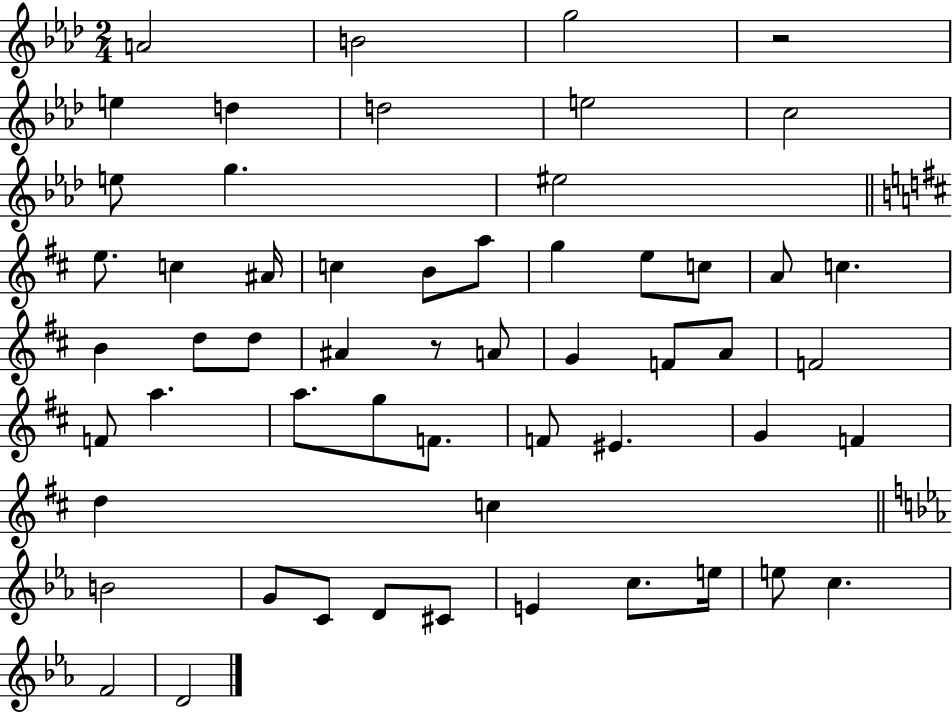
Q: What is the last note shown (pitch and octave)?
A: D4